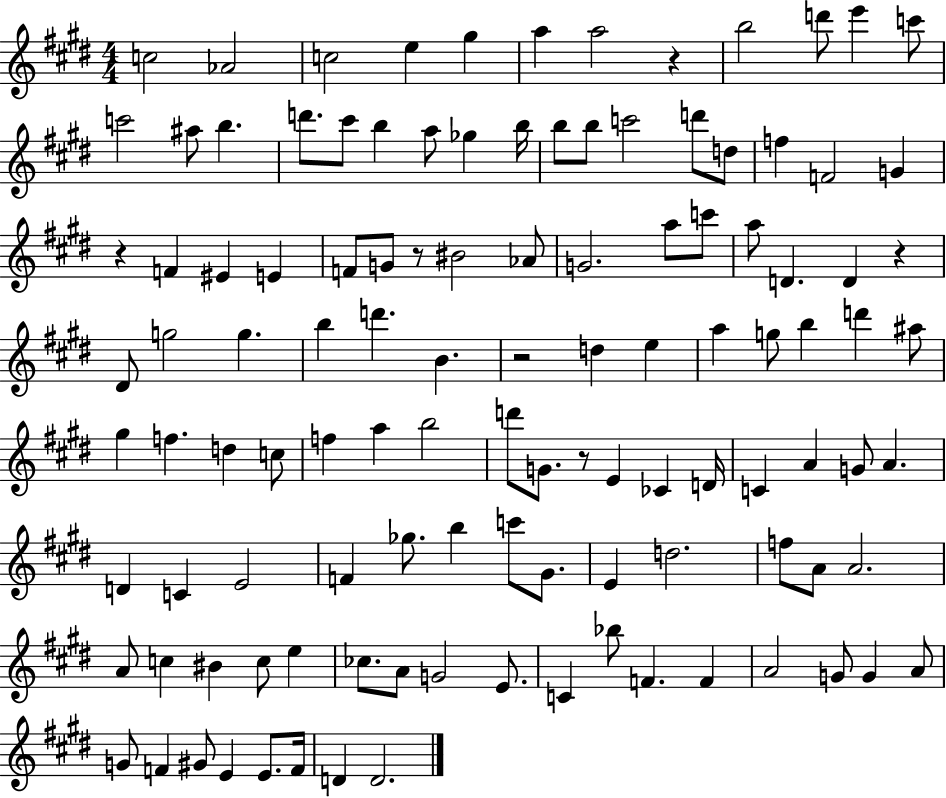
X:1
T:
M:4/4
L:1/8
K:E
=c4 _A4 | =c4 e2 g2 | a2 a4 z2 | b4 =d' e'2 =c' |
=c'4 ^a b3 | =d'3/2 c' b2 a _g2 b/2 | b b =c'4 =d' =d | =f2 =F4 =G2 |
z2 =F2 ^E2 =E2 | =F =G z ^B4 _A | =G6 a =c' | a =D3 =D2 z2 |
D =g4 =g3 | b2 =d'3 B3 | z4 =d2 e2 | a2 =g b2 =d'2 ^a |
g2 =f3 =d2 =c | =f2 a2 b4 | =d' =G3/2 z E2 _C2 =D/2 | =C2 A2 =G A3 |
=D2 =C2 E4 | =F2 _g3/2 b2 =c' ^G3/2 | E2 =d6 | =f A A6 |
A =c2 ^B2 =c e2 | _c3/2 A =G4 E3/2 | =C2 _b =F3 =F2 | A4 =G =G2 A |
=G =F2 ^G E2 E3/2 =F/2 | =D2 =D6 |]